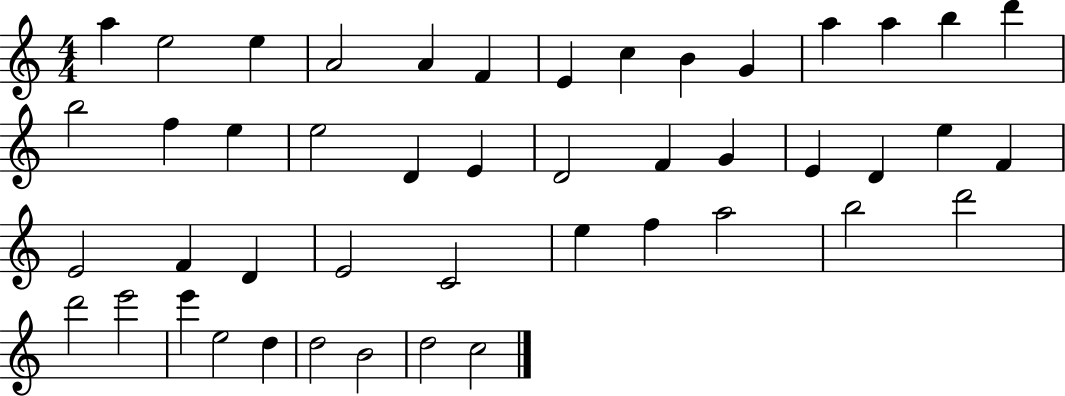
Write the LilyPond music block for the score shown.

{
  \clef treble
  \numericTimeSignature
  \time 4/4
  \key c \major
  a''4 e''2 e''4 | a'2 a'4 f'4 | e'4 c''4 b'4 g'4 | a''4 a''4 b''4 d'''4 | \break b''2 f''4 e''4 | e''2 d'4 e'4 | d'2 f'4 g'4 | e'4 d'4 e''4 f'4 | \break e'2 f'4 d'4 | e'2 c'2 | e''4 f''4 a''2 | b''2 d'''2 | \break d'''2 e'''2 | e'''4 e''2 d''4 | d''2 b'2 | d''2 c''2 | \break \bar "|."
}